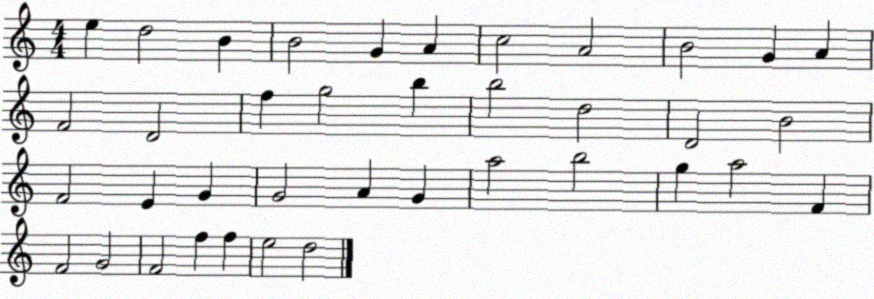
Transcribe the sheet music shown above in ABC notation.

X:1
T:
M:4/4
L:1/8
K:C
e2 d4 B2 | B4 G2 A2 | c4 A4 | B4 G2 A2 |
F4 D4 | f2 g4 b2 | b4 d4 | D4 B4 |
F4 E2 G2 | G4 A2 G2 | a4 b4 | g2 a4 F2 |
F4 G4 | F4 f2 f2 | e4 d4 |]